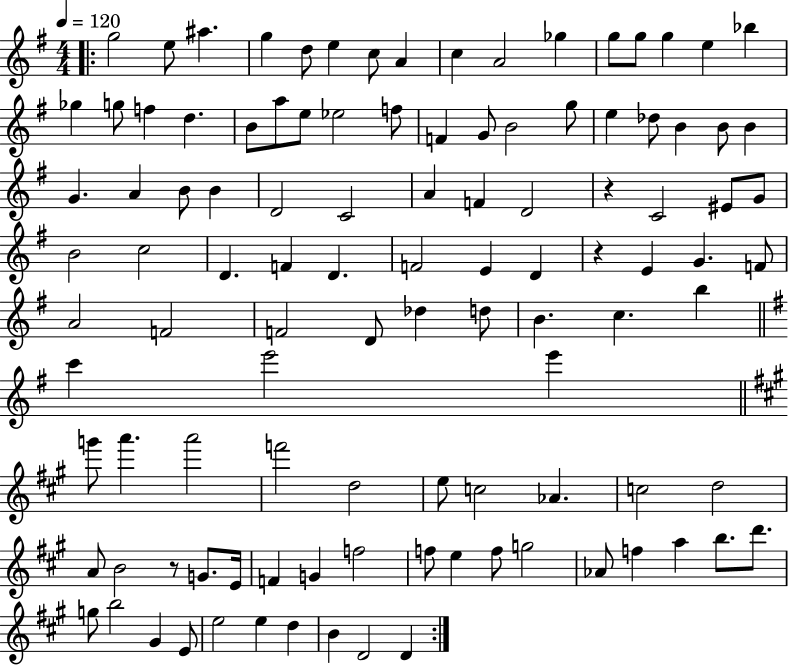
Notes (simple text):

G5/h E5/e A#5/q. G5/q D5/e E5/q C5/e A4/q C5/q A4/h Gb5/q G5/e G5/e G5/q E5/q Bb5/q Gb5/q G5/e F5/q D5/q. B4/e A5/e E5/e Eb5/h F5/e F4/q G4/e B4/h G5/e E5/q Db5/e B4/q B4/e B4/q G4/q. A4/q B4/e B4/q D4/h C4/h A4/q F4/q D4/h R/q C4/h E#4/e G4/e B4/h C5/h D4/q. F4/q D4/q. F4/h E4/q D4/q R/q E4/q G4/q. F4/e A4/h F4/h F4/h D4/e Db5/q D5/e B4/q. C5/q. B5/q C6/q E6/h E6/q G6/e A6/q. A6/h F6/h D5/h E5/e C5/h Ab4/q. C5/h D5/h A4/e B4/h R/e G4/e. E4/s F4/q G4/q F5/h F5/e E5/q F5/e G5/h Ab4/e F5/q A5/q B5/e. D6/e. G5/e B5/h G#4/q E4/e E5/h E5/q D5/q B4/q D4/h D4/q